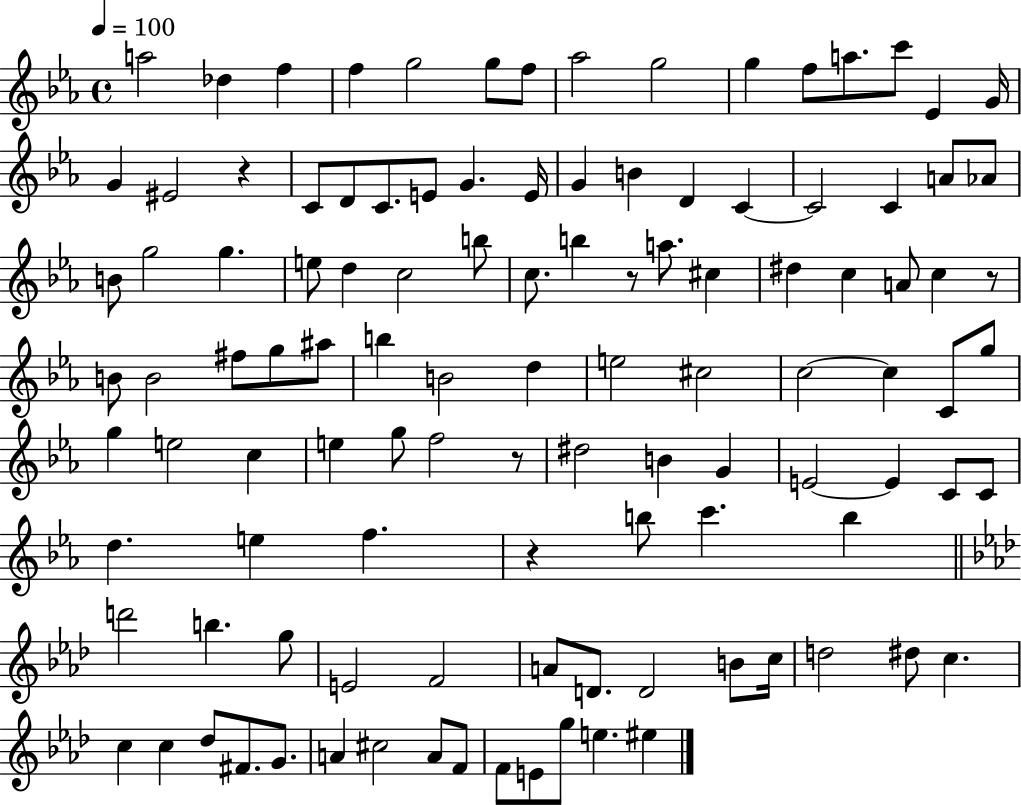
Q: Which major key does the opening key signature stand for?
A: Eb major